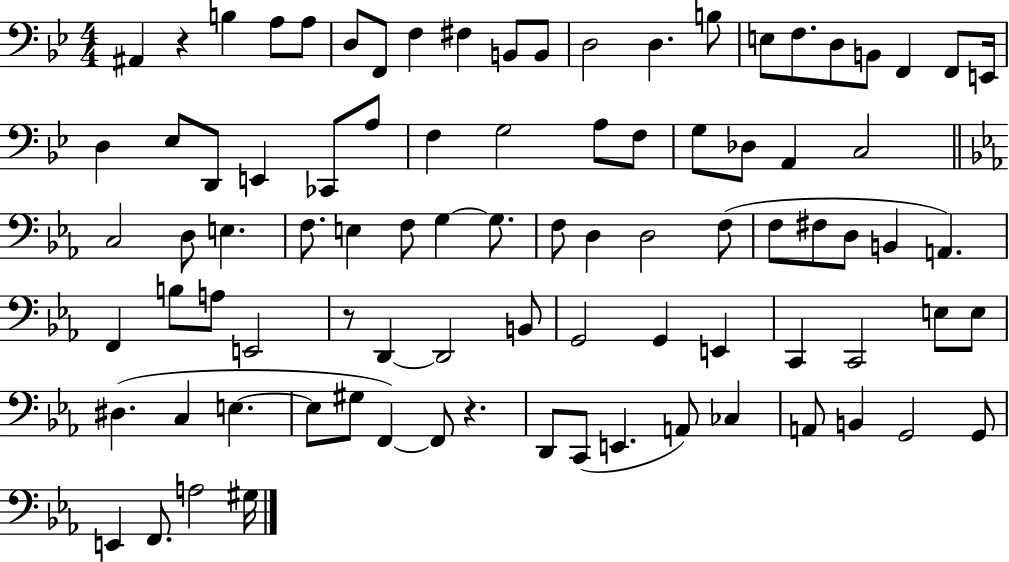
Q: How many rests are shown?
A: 3